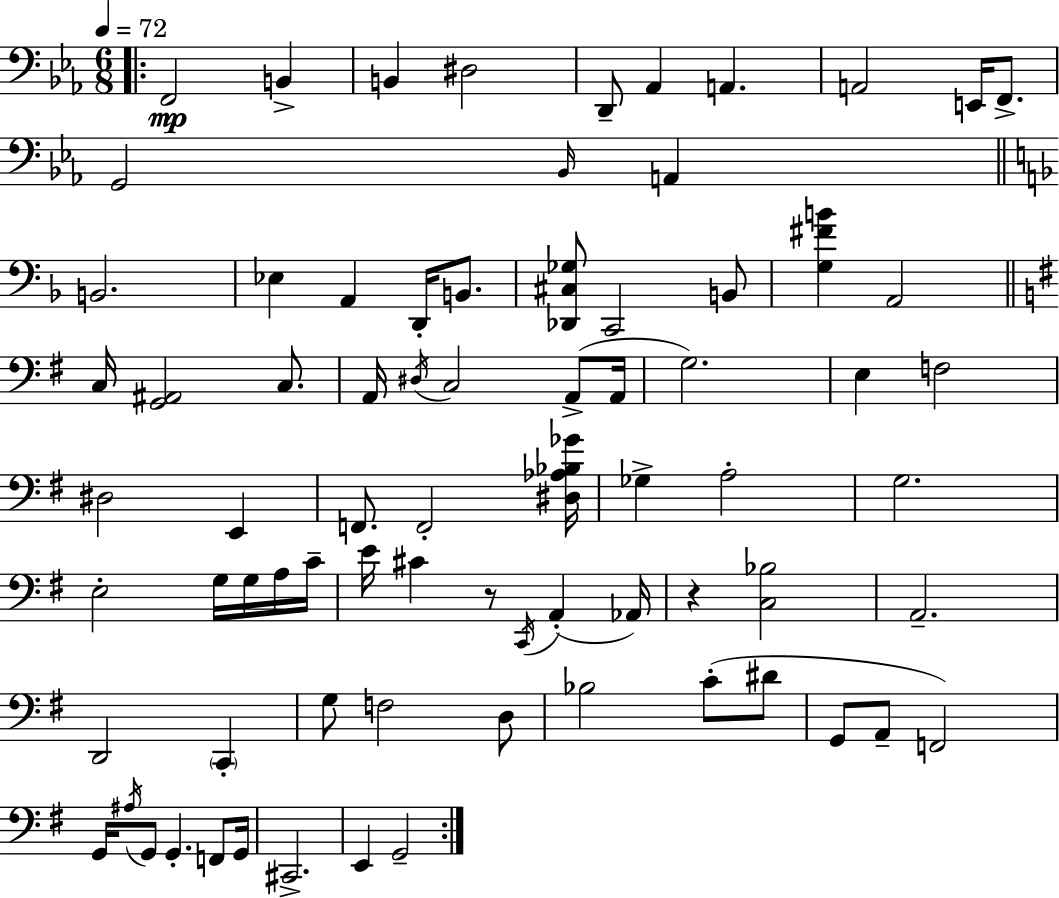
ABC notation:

X:1
T:
M:6/8
L:1/8
Q:1/4=72
K:Eb clef=bass
|: !mp!F,,4 !accent!=B,,2 | =B,,2 ^D,4 | !tenuto!D,, A,,2 =A,,3 | =A,,4 =E,,/2 !accent!F,,3/2 |
G,,4 {B,,/2} =A,,2 ||
K:Dm clef=bass
=B,,6 | _E,2 A,,2 .D,,/2 =B,,3/2 | [_D,,^C,_G,] =C,,4 =B,, | [G,^F=B]2 A,,4 ||
K:G clef=bass
C,/2 [G,,^A,,]4 C,3/2 | A,,/2 {/^D,/2} C,4 (!accent!A,, A,,/2 | G,6) | E,2 =F,4 |
^D,4 E,,2 | =F,,3/2 .=F,,4 [^D,_A,_B,_G]/2 | !accent!_G,2 .A,4 | G,6 |
.E,4 G,/2 G,/2 A,/2 !tenuto!C/2 | E/2 ^C2 z {/=C,,/2} (.A,,2 _A,,/2) | z2 [C,_B,]4 | !tenuto!A,,6 |
D,,4 .C,,2 | G, =F,4 D, | _B,4 (.C ^D | G,, !tenuto!A,, =F,,4) |
G,,/2 {/^A,/2} G,, .G,,3 =F,, G,,/2 | !accent!^C,,6 | E,,2 !tenuto!G,,4 :|